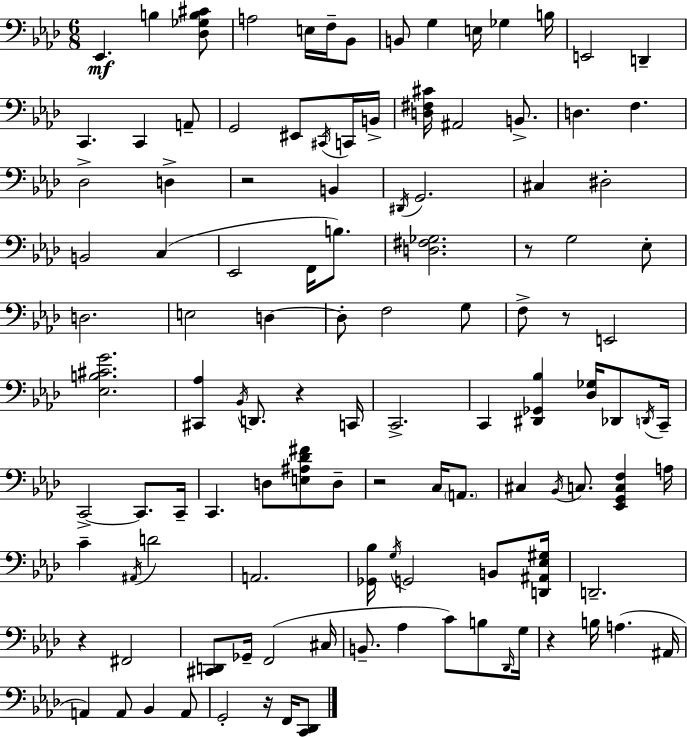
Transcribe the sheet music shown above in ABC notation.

X:1
T:
M:6/8
L:1/8
K:Ab clef=bass
!mf!E,,3 =B,2 [D,_G,=B,^C] | =A,4 =E,/2 !tenuto!F,/2 B,, | =B,, G,2 =E,/2 _G,2 =B,/2 | =E,,4 !tenuto!=D,,2 |
C,,3 C,,2 !tenuto!=A,, | G,,4 ^E,, {/^C,,/2} =C,,/2 !accent!=B,,/2 | [=D,^F,^C]/2 ^A,,4 !accent!=B,,3/2 | =D,3 F,3 |
!accent!D,4 !accent!=D,2 | z4 =B,,2 | {/^D,,/2} G,,6 | ^C,2 .^D,4 |
=B,,4 (C,2 | E,,4 F,,/2 =B,3/2) | [=D,^F,_G,]6 | z G,4 .E, |
=D,6 | =E,4 =D,2- | .=D, F,4 G, | !accent!F, z =E,,4 |
[E,=B,^CG]6 | [^C,,A,]2 {/B,,/2} =D,,3/2 z2 =C,,/2 | !accent!C,,6 | C,,2 [^D,,_G,,B,]2 [_D,_G,]/2 _D,, {/=D,,/2} !tenuto!C,,/2 |
!accent!C,,4- C,,3/2 !tenuto!C,,/2 | C,,3 =D, [=E,^A,_D^F] !tenuto!=D, | z4 C,/2 =A,,3/2 | ^C,2 {/B,,/2} =C,3/2 [E,,G,,=C,F,]2 =A,/2 |
!tenuto!C2 {/^A,,/2} =D4 | =A,,6 | [_G,,B,]/2 {/=G,/2} =G,,4 =B,, [=D,,^A,,E,^G,]/2 | !tenuto!=D,,6 |
z2 ^F,,4 | [^C,,=D,,] !tenuto!_G,,/2 (F,,4 ^C,/2 | !tenuto!=B,,3/2 A,2 C) =B, {D,,/2} G,/2 | z2 =B,/2 (=A,3 ^A,,/2 |
=A,,2) =A,, B,,2 =A,, | .G,,4 z/2 F,,/2 [C,,D,,] |]